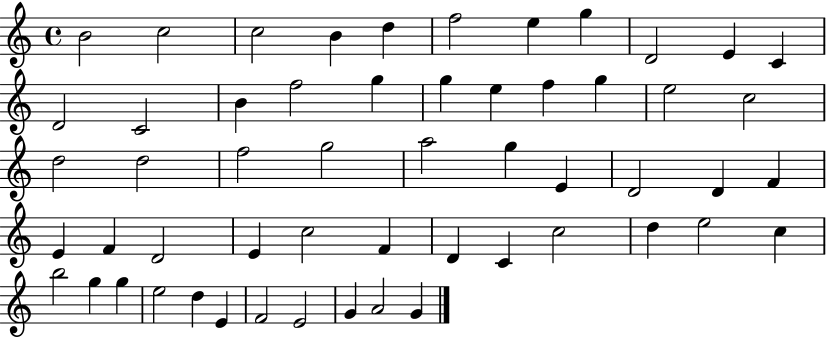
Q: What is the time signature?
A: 4/4